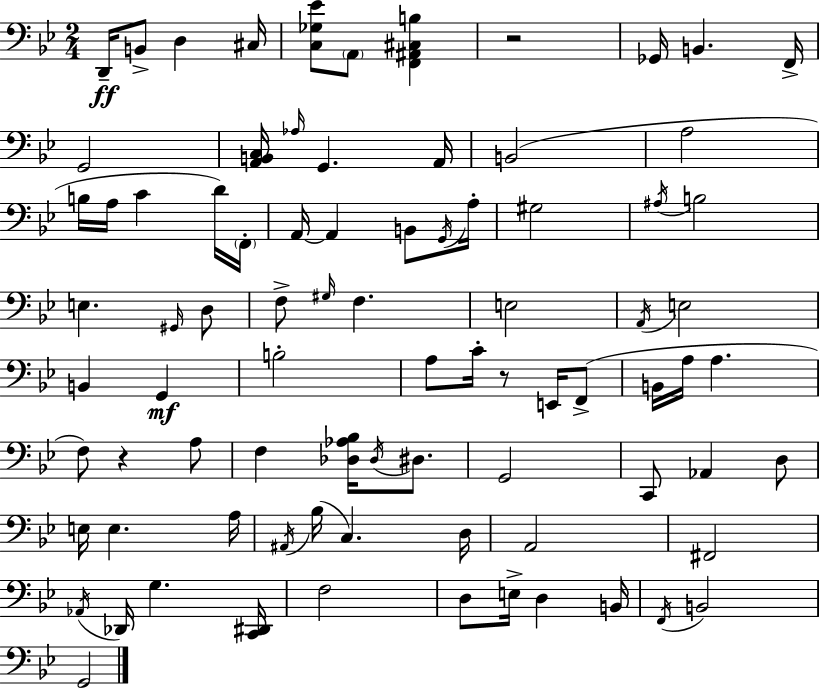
D2/s B2/e D3/q C#3/s [C3,Gb3,Eb4]/e A2/e [F2,A#2,C#3,B3]/q R/h Gb2/s B2/q. F2/s G2/h [A2,B2,C3]/s {Ab3/s} G2/q. A2/s B2/h A3/h B3/s A3/s C4/q D4/s F2/s A2/s A2/q B2/e {G2/s} A3/s G#3/h {A#3/s} B3/h E3/q. {G#2/s} D3/e F3/e {G#3/s} F3/q. E3/h {A2/s} E3/h B2/q G2/q B3/h A3/e C4/s R/e E2/s F2/e B2/s A3/s A3/q. F3/e R/q A3/e F3/q [Db3,Ab3,Bb3]/s {Db3/s} D#3/e. G2/h C2/e Ab2/q D3/e E3/s E3/q. A3/s {A#2/s} Bb3/s C3/q. D3/s A2/h F#2/h {Ab2/s} Db2/s G3/q. [C2,D#2]/s F3/h D3/e E3/s D3/q B2/s {F2/s} B2/h G2/h